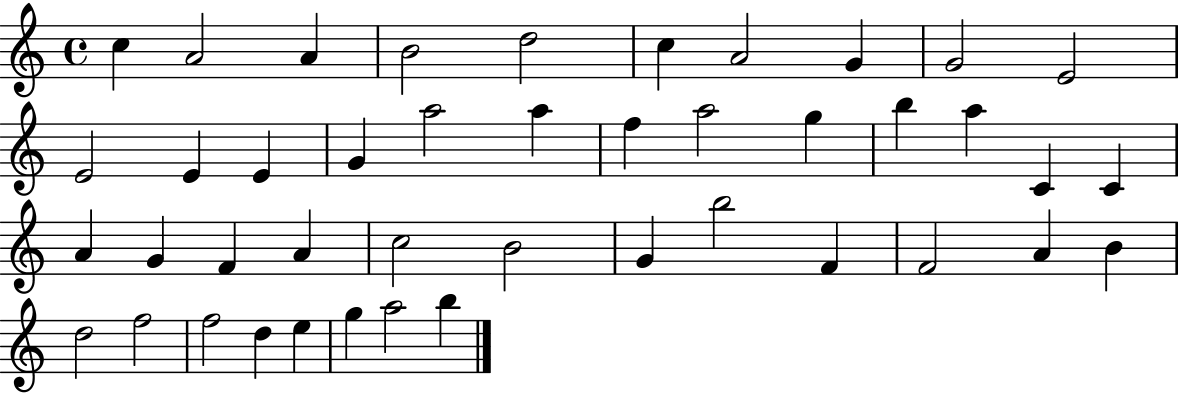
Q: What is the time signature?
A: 4/4